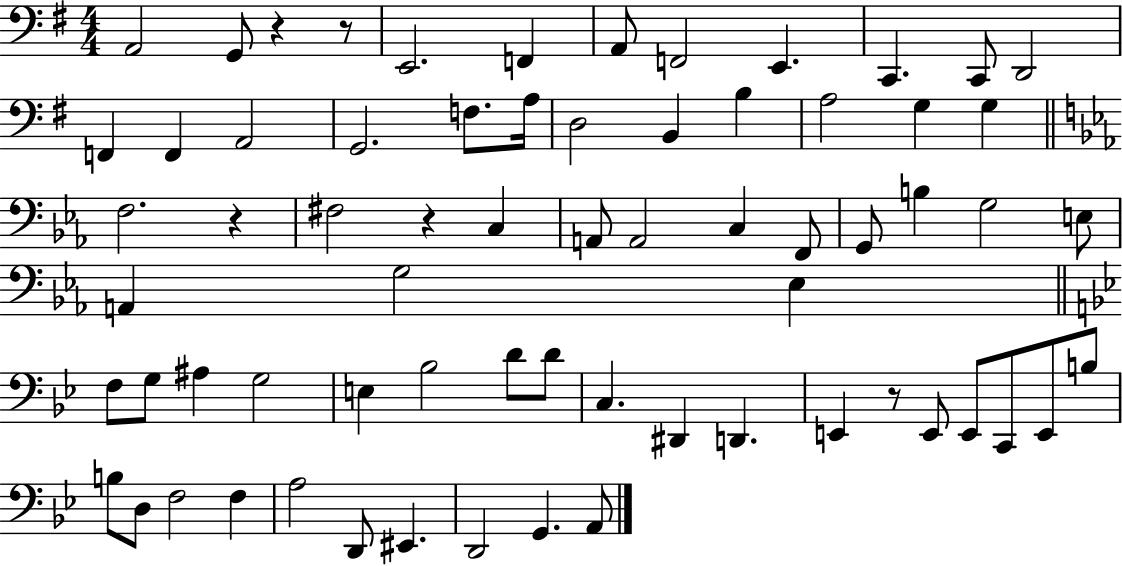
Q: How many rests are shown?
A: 5